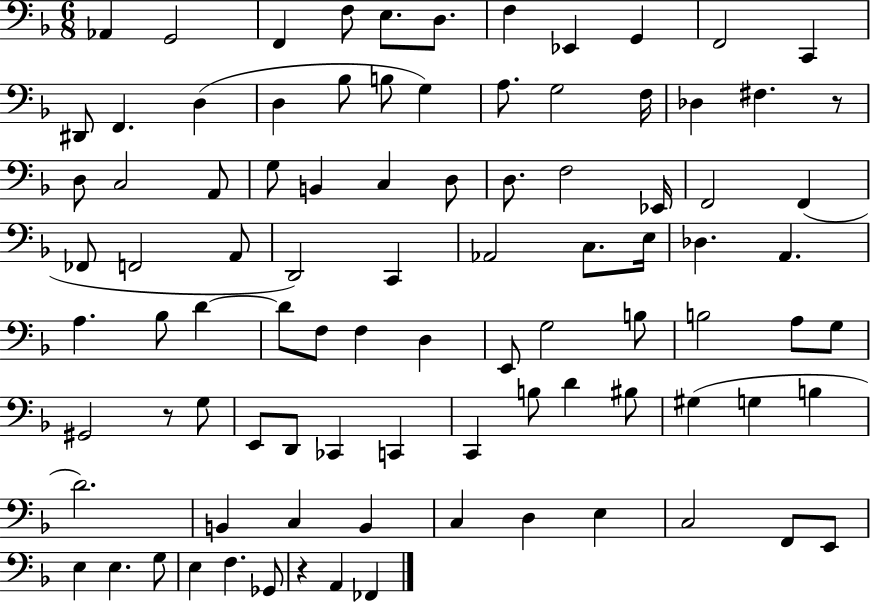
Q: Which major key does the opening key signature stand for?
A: F major